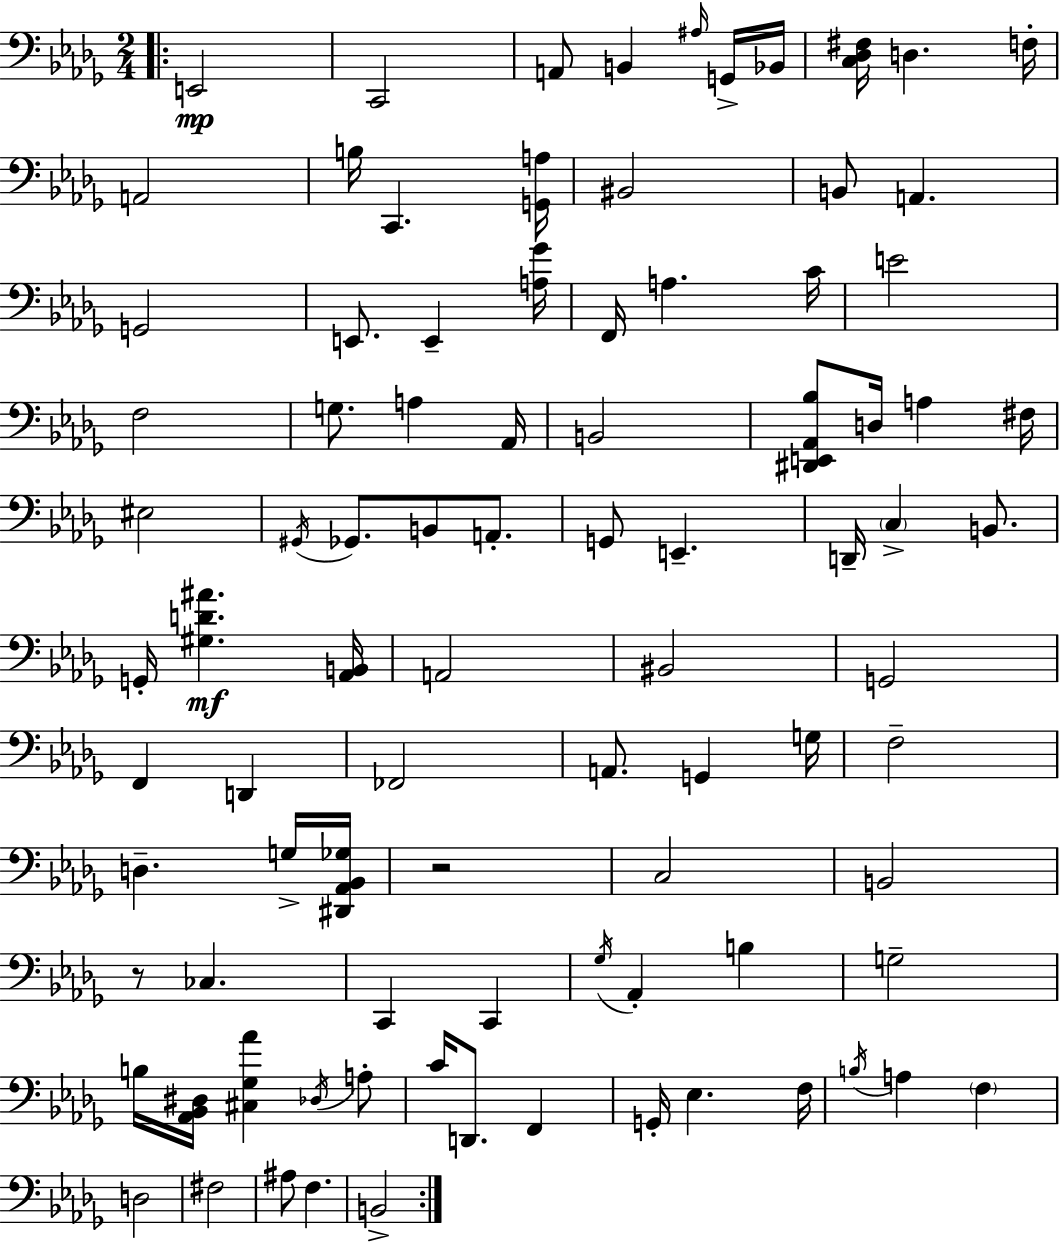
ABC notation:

X:1
T:
M:2/4
L:1/8
K:Bbm clef=bass
|: !mp!=E,,4 | C,,4 | =A,, =B,,2 {^A,/2} !accent!=G,,/2 _B,,/2 | [C,D,^F,]/2 =D,3 .=F,/2 |
=A,,4 | =B,/2 C,,3 [=G,,=A,]/2 | ^B,,4 | =B,, =A,,3 |
=G,,4 | =E,,3/2 !tenuto!=E,,2 [=A,G]/2 | F,,/2 =A,3 C/2 | =E4 |
F,4 | =G,3/2 =A,2 _A,,/2 | =B,,4 | [^D,,=E,,A,,B,] =D,/2 =A,2 ^F,/2 |
^E,4 | {/^G,,/2} _G,,3/2 =B,, .=A,,3/2 | =G,, !tenuto!=E,,3 | !tenuto!=D,,/2 !accent!C,2 =B,,3/2 |
.=G,,/2 !mf![^G,=D^A]3 [_A,,=B,,]/2 | =A,,4 | ^B,,4 | =G,,4 |
F,,2 =D,,2 | _F,,4 | =A,,3/2 =G,,2 =G,/2 | !tenuto!F,4 |
!tenuto!=D,3 !accent!=G,/2 [^D,,A,,B,,_G,]/2 | z4 | C,4 | =B,,4 |
z _C,3 | C,,2 C,,2 | {/G,/2} .A,,2 =B,2 | !tenuto!=G,4 |
=B,/2 [A,,_B,,^D,]/2 [^C,G,A]2 {/_D,/2} .=A, | C/2 =D,,3/2 F,,2 | .=G,,/2 E,3 F,/2 | {/=B,/2} =A,2 F,2 |
=D,4 | ^F,4 | ^A, F,3 | !accent!=B,,4 :|